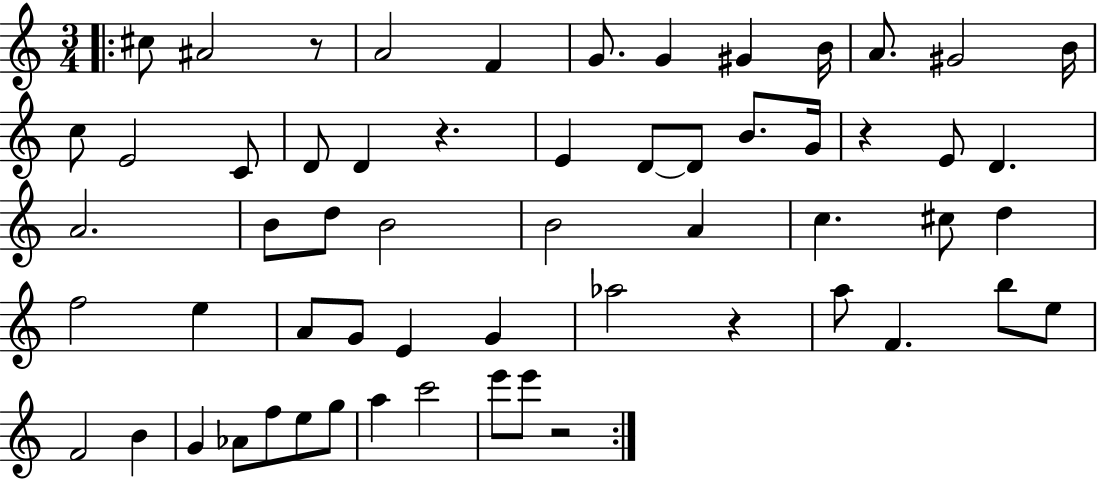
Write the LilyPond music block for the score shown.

{
  \clef treble
  \numericTimeSignature
  \time 3/4
  \key c \major
  \repeat volta 2 { \bar ".|:" cis''8 ais'2 r8 | a'2 f'4 | g'8. g'4 gis'4 b'16 | a'8. gis'2 b'16 | \break c''8 e'2 c'8 | d'8 d'4 r4. | e'4 d'8~ d'8 b'8. g'16 | r4 e'8 d'4. | \break a'2. | b'8 d''8 b'2 | b'2 a'4 | c''4. cis''8 d''4 | \break f''2 e''4 | a'8 g'8 e'4 g'4 | aes''2 r4 | a''8 f'4. b''8 e''8 | \break f'2 b'4 | g'4 aes'8 f''8 e''8 g''8 | a''4 c'''2 | e'''8 e'''8 r2 | \break }
}